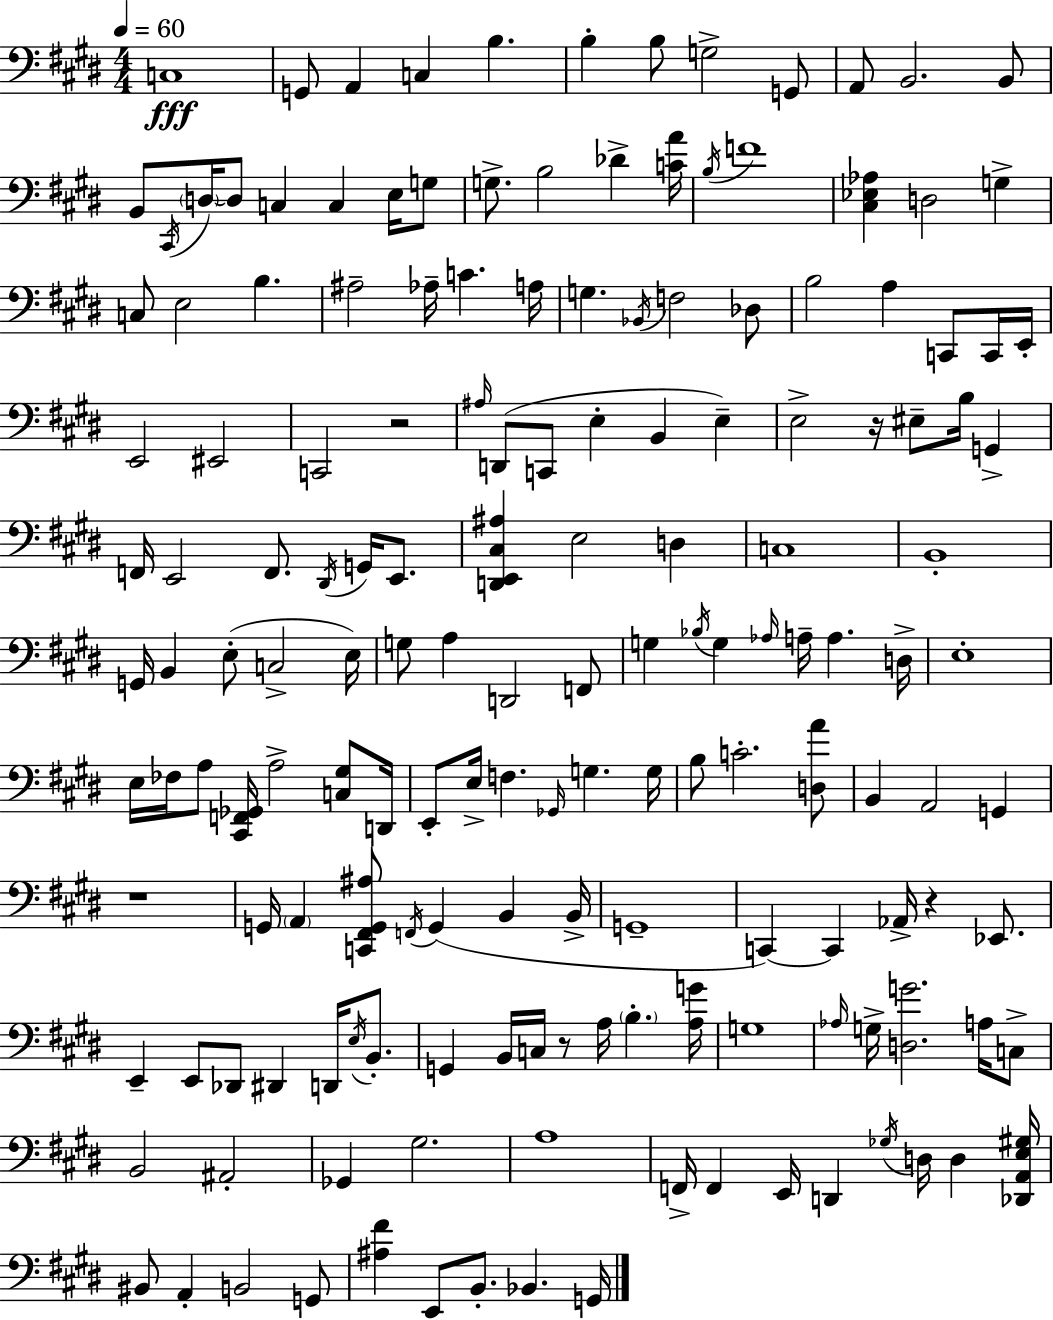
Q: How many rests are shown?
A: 5